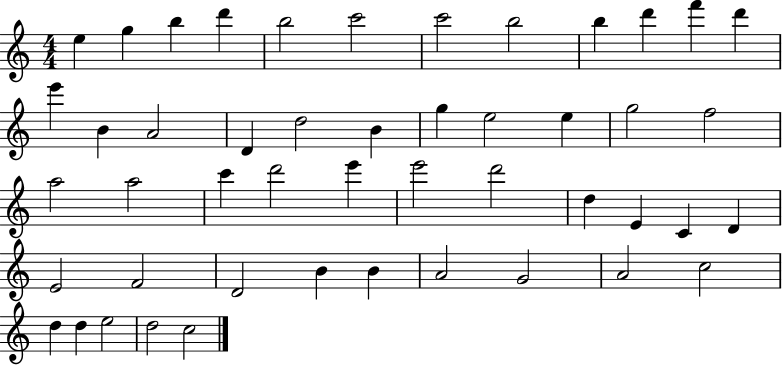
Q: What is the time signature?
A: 4/4